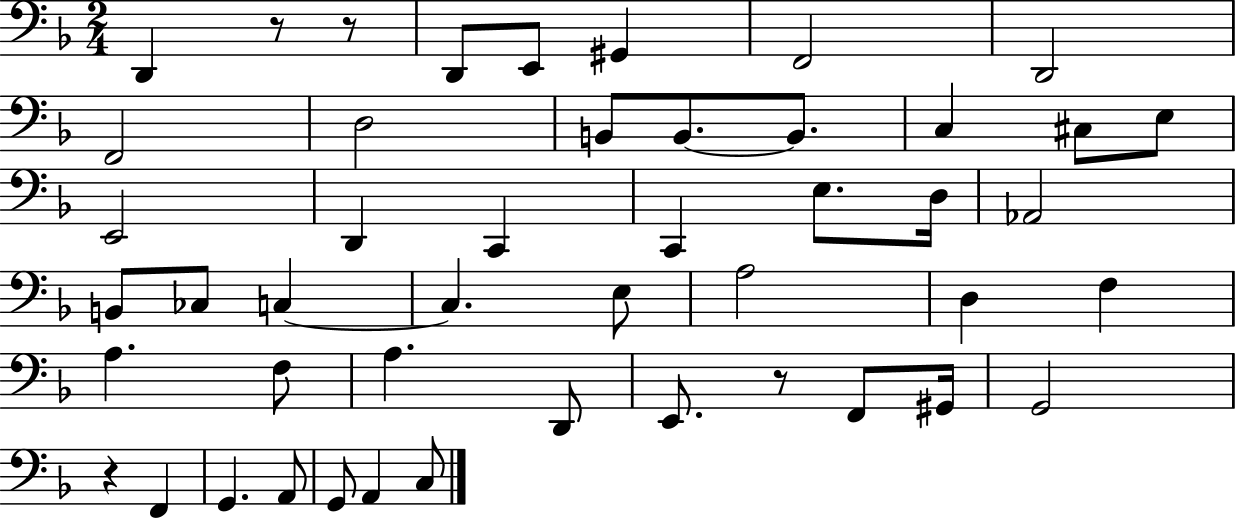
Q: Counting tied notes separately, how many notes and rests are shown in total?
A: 47